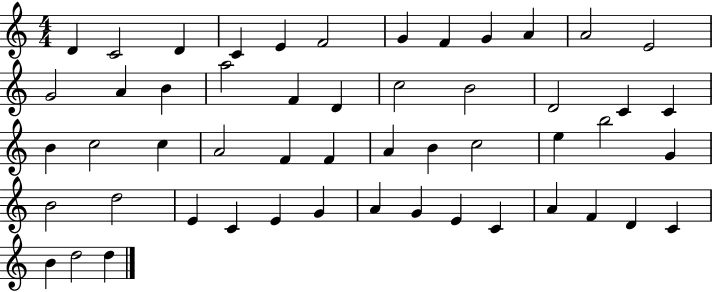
D4/q C4/h D4/q C4/q E4/q F4/h G4/q F4/q G4/q A4/q A4/h E4/h G4/h A4/q B4/q A5/h F4/q D4/q C5/h B4/h D4/h C4/q C4/q B4/q C5/h C5/q A4/h F4/q F4/q A4/q B4/q C5/h E5/q B5/h G4/q B4/h D5/h E4/q C4/q E4/q G4/q A4/q G4/q E4/q C4/q A4/q F4/q D4/q C4/q B4/q D5/h D5/q